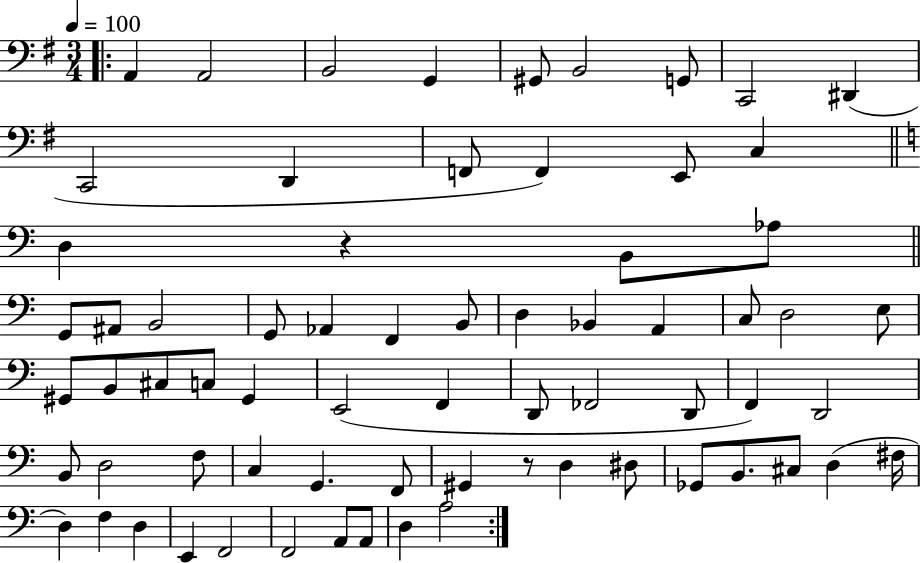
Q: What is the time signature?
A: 3/4